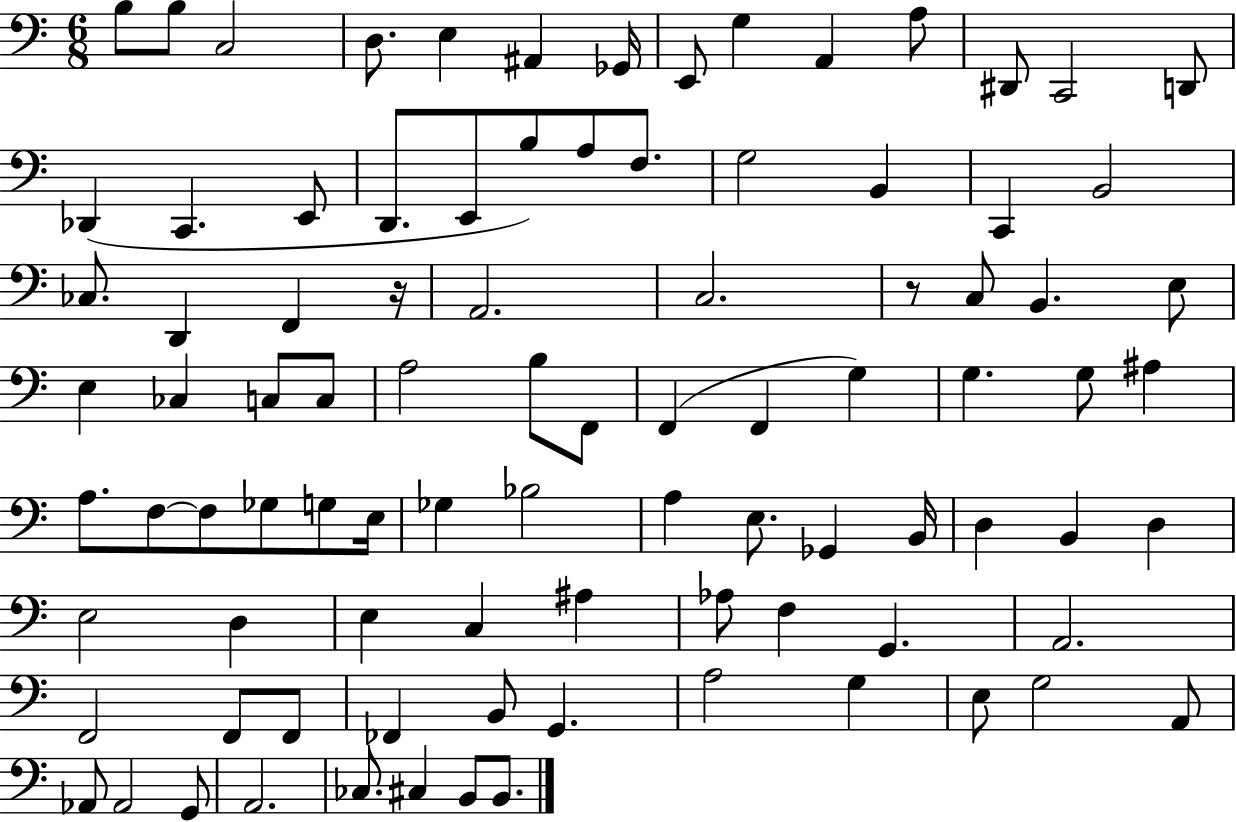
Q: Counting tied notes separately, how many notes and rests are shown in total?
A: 92